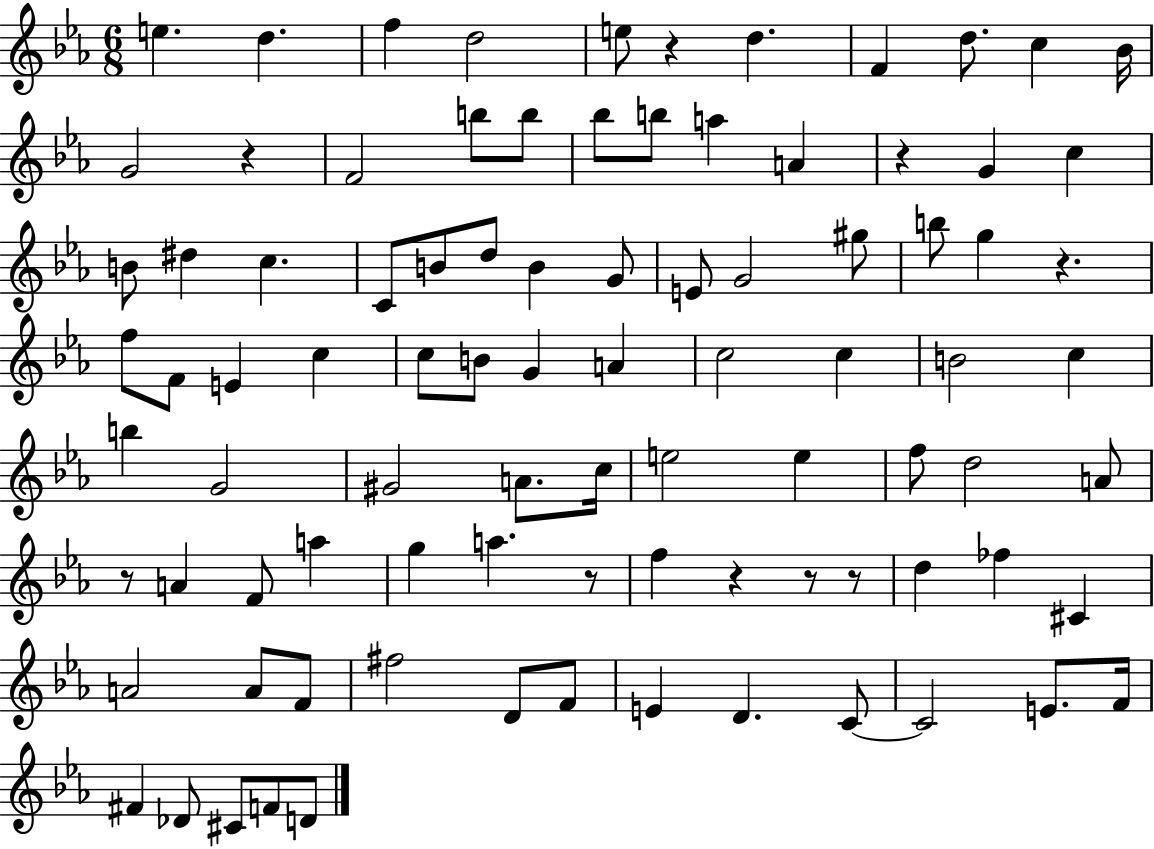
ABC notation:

X:1
T:
M:6/8
L:1/8
K:Eb
=e3 d3 | f2 d4 | =e z2 d3 | F2 d3/2 c2 B/2 |
G4 z2 | F4 =b =b | b =b =a2 =A2 | z2 G2 c2 |
=B ^d2 c3 | C =B d =B2 G | =E G4 ^g | =b g2 z3 |
f F =E2 c2 | c =B G2 =A2 | c4 c2 | =B4 c2 |
=b2 G4 | ^G4 =A3/2 c/2 | =e4 =e2 | f d4 =A |
z =A2 F =a2 | g2 =a3 z | f2 z2 z z | d2 _f2 ^C2 |
=A4 =A F | ^f4 D =F | =E2 D3 C- | C4 =E3/2 F/2 |
^F2 _D ^C =F =D |]